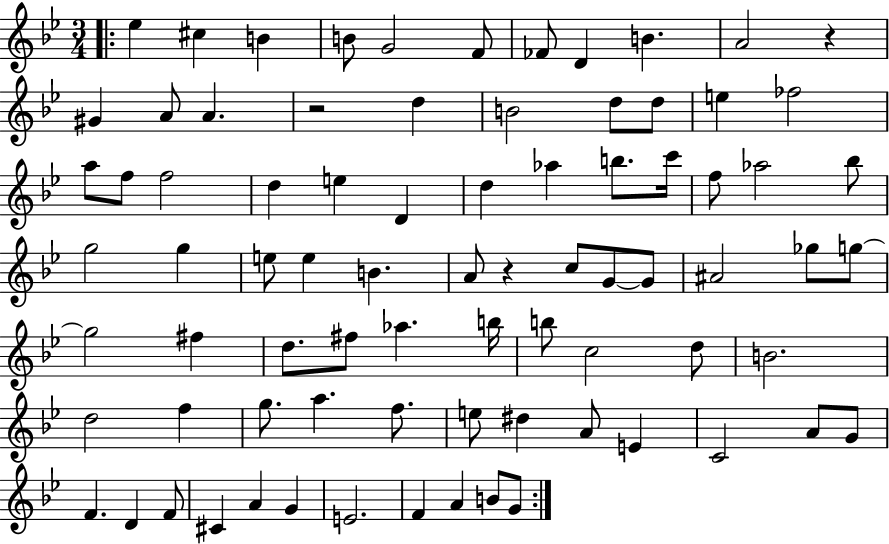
Eb5/q C#5/q B4/q B4/e G4/h F4/e Fb4/e D4/q B4/q. A4/h R/q G#4/q A4/e A4/q. R/h D5/q B4/h D5/e D5/e E5/q Fb5/h A5/e F5/e F5/h D5/q E5/q D4/q D5/q Ab5/q B5/e. C6/s F5/e Ab5/h Bb5/e G5/h G5/q E5/e E5/q B4/q. A4/e R/q C5/e G4/e G4/e A#4/h Gb5/e G5/e G5/h F#5/q D5/e. F#5/e Ab5/q. B5/s B5/e C5/h D5/e B4/h. D5/h F5/q G5/e. A5/q. F5/e. E5/e D#5/q A4/e E4/q C4/h A4/e G4/e F4/q. D4/q F4/e C#4/q A4/q G4/q E4/h. F4/q A4/q B4/e G4/e